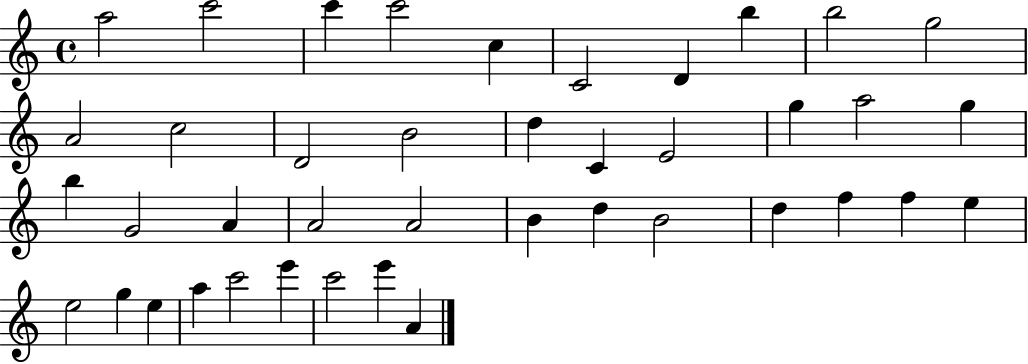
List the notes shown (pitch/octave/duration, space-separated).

A5/h C6/h C6/q C6/h C5/q C4/h D4/q B5/q B5/h G5/h A4/h C5/h D4/h B4/h D5/q C4/q E4/h G5/q A5/h G5/q B5/q G4/h A4/q A4/h A4/h B4/q D5/q B4/h D5/q F5/q F5/q E5/q E5/h G5/q E5/q A5/q C6/h E6/q C6/h E6/q A4/q